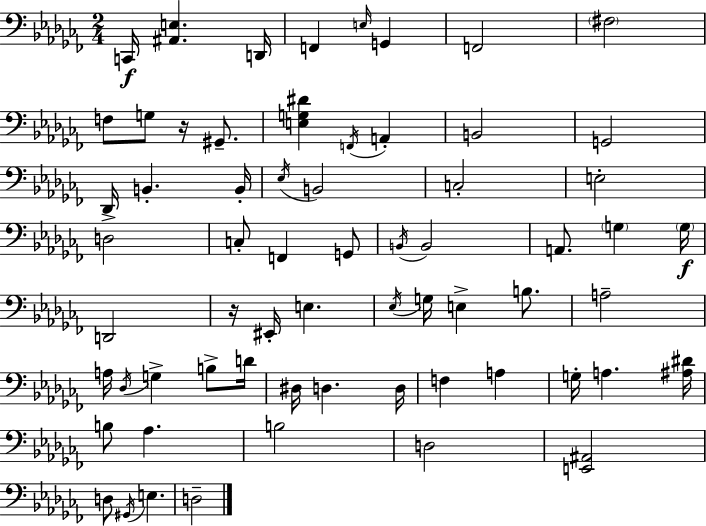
C2/s [A#2,E3]/q. D2/s F2/q {E3/s} G2/q F2/h F#3/h F3/e G3/e R/s G#2/e. [E3,G3,D#4]/q {F2/s} A2/q B2/h G2/h Db2/s B2/q. B2/s {Eb3/s} B2/h C3/h E3/h D3/h C3/e F2/q G2/e {B2/s} B2/h A2/e. G3/q G3/s D2/h R/s E#2/s E3/q. {Eb3/s} G3/s E3/q B3/e. A3/h A3/s {Db3/s} G3/q B3/e D4/s D#3/s D3/q. D3/s F3/q A3/q G3/s A3/q. [A#3,D#4]/s B3/e Ab3/q. B3/h D3/h [E2,A#2]/h D3/e {G#2/s} E3/q. D3/h